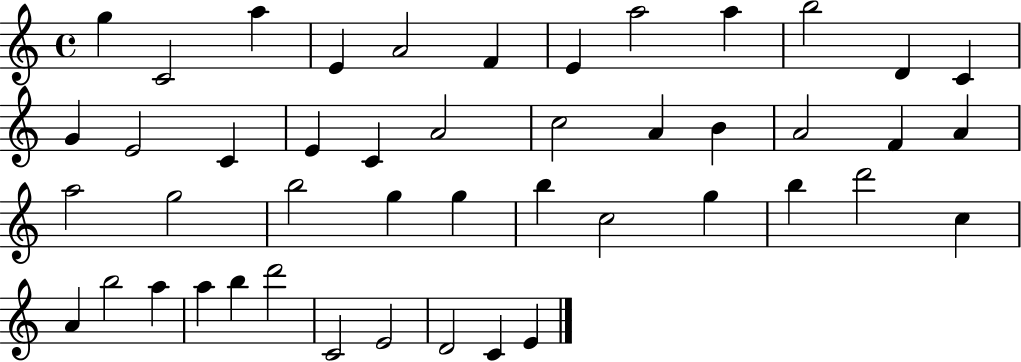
X:1
T:
M:C
L:1/8
K:C
g2 C4 a2 | E2 A4 F2 | E2 a4 a2 | b4 D2 C2 |
G2 E4 C2 | E2 C2 A4 | c4 A2 B2 | A4 F2 A2 |
a4 g4 | b4 g2 g2 | b2 c4 g2 | b2 d'4 c2 |
A2 b4 a2 | a2 b2 d'4 | C4 E4 | D4 C2 E2 |]